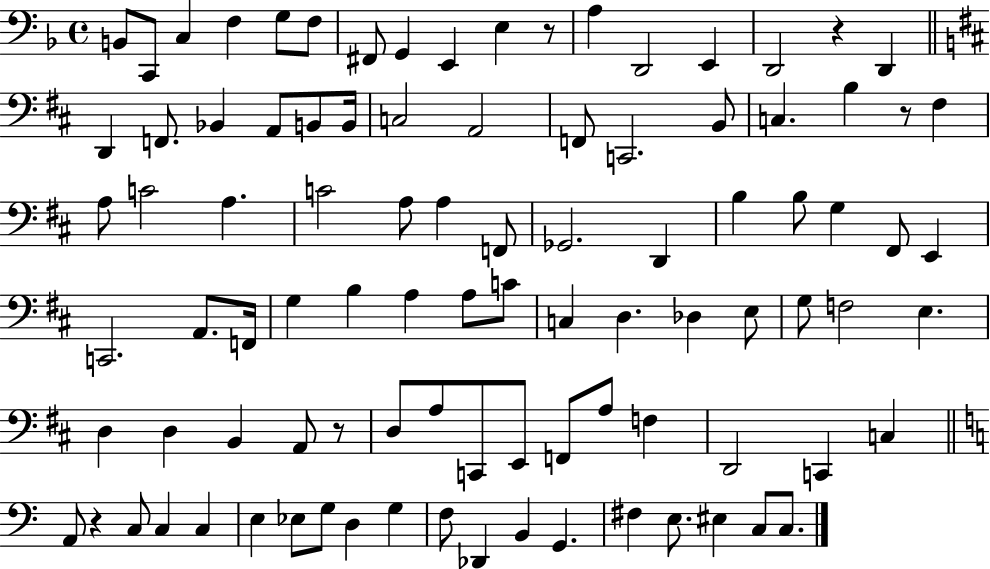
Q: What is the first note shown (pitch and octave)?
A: B2